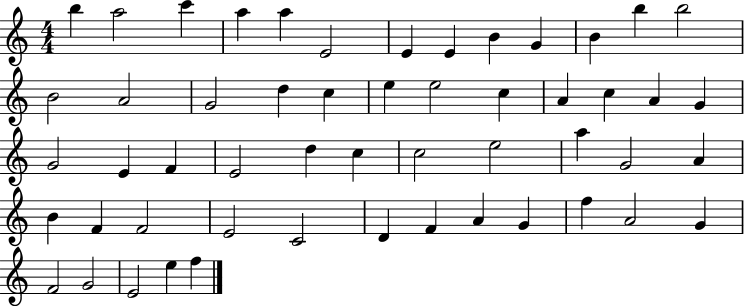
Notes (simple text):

B5/q A5/h C6/q A5/q A5/q E4/h E4/q E4/q B4/q G4/q B4/q B5/q B5/h B4/h A4/h G4/h D5/q C5/q E5/q E5/h C5/q A4/q C5/q A4/q G4/q G4/h E4/q F4/q E4/h D5/q C5/q C5/h E5/h A5/q G4/h A4/q B4/q F4/q F4/h E4/h C4/h D4/q F4/q A4/q G4/q F5/q A4/h G4/q F4/h G4/h E4/h E5/q F5/q